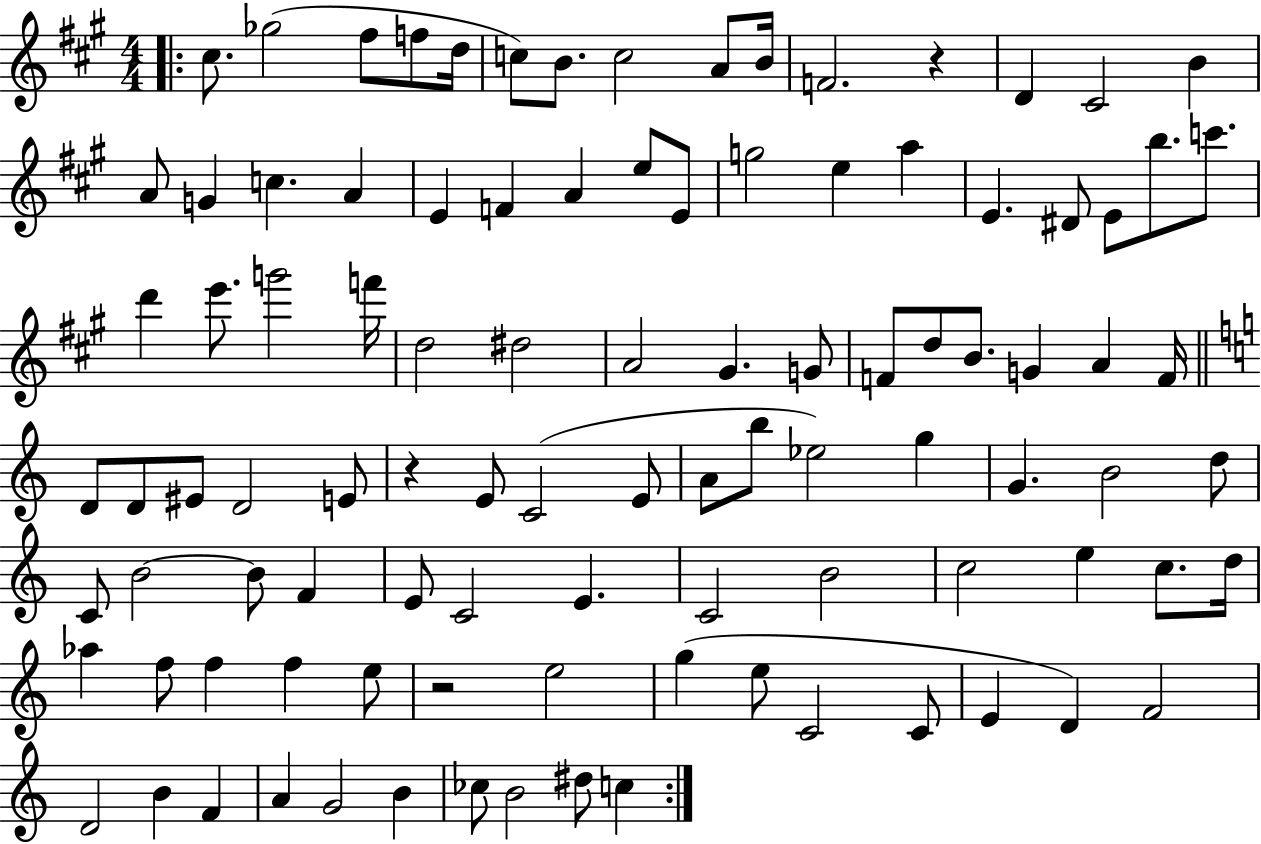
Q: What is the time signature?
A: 4/4